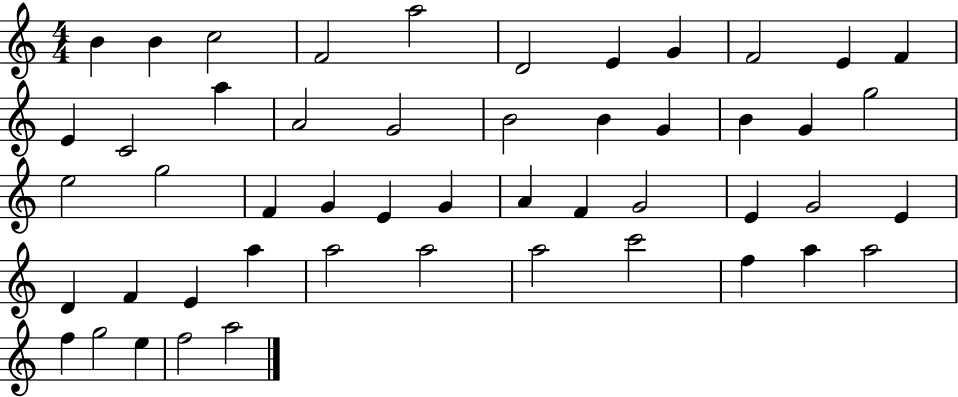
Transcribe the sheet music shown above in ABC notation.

X:1
T:
M:4/4
L:1/8
K:C
B2 B2 c4 | F4 a4 | D4 E2 G2 | F4 E2 F2 |
E2 C4 a2 | A4 G4 | B4 B2 G2 | B2 G2 g4 |
e4 g4 | F2 G2 E2 G2 | A2 F2 G4 | E2 G4 E2 |
D2 F2 E2 a2 | a4 a4 | a4 c'4 | f2 a2 a4 |
f2 g4 e2 | f4 a4 |]